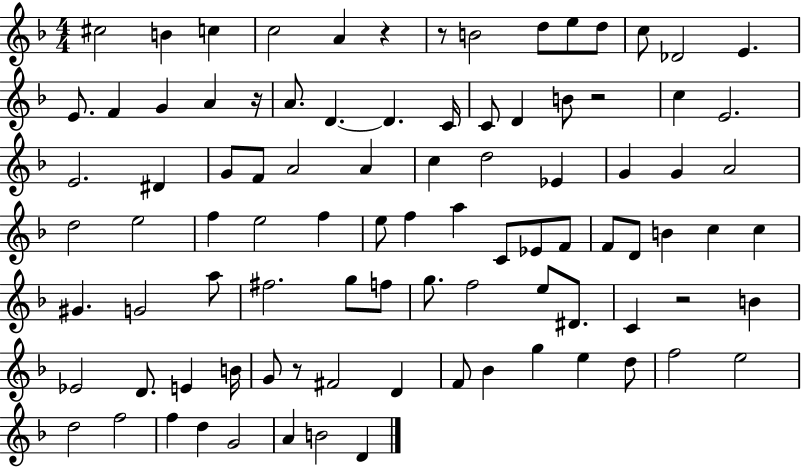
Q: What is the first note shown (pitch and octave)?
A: C#5